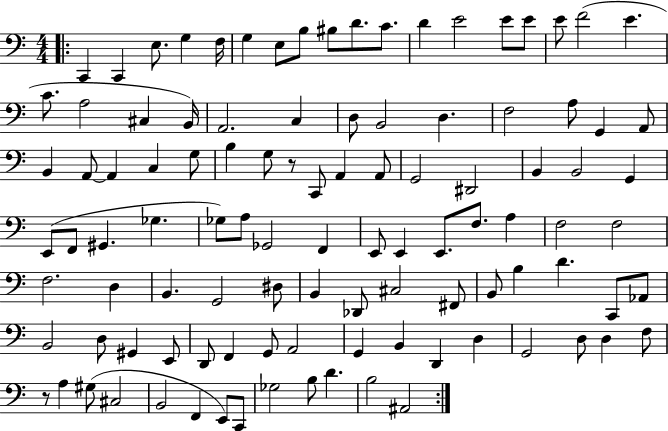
X:1
T:
M:4/4
L:1/8
K:C clef=bass
|: C,,2 C,,2 E,3/2 G,2 F,/2 | G,2 E, B, ^B, D3/2 C3/2 | D2 E4 E E | E (F4 E3 |
C3/2 A,4 ^C,2 B,,/2) | A,,6 C,2 | D, B,,4 D,3 | F,4 A, G,,2 A,, |
B,,2 A,,- A,,2 C,2 G, | B,2 G, z C,, A,,2 A,, | G,,4 ^D,,4 | B,,2 B,,4 G,,2 |
(E,, F,, ^G,,3 _G,3 | _G,) A, _G,,4 F,,2 | E,, E,,2 E,,3/2 F,3/2 A,2 | F,4 F,4 |
F,6 D,2 | B,,3 G,,4 ^D, | B,,2 _D,, ^C,4 ^F,, | B,, B,2 D3 C,, _A,, |
B,,4 D, ^G,,2 E,, | D,, F,,2 G,, A,,4 | G,,2 B,,2 D,,2 D,2 | G,,4 D, D,2 F, |
z A,2 (^G, ^C,4 | B,,4 F,,2 E,,) C,, | _G,4 B, D3 | B,4 ^A,,4 :|